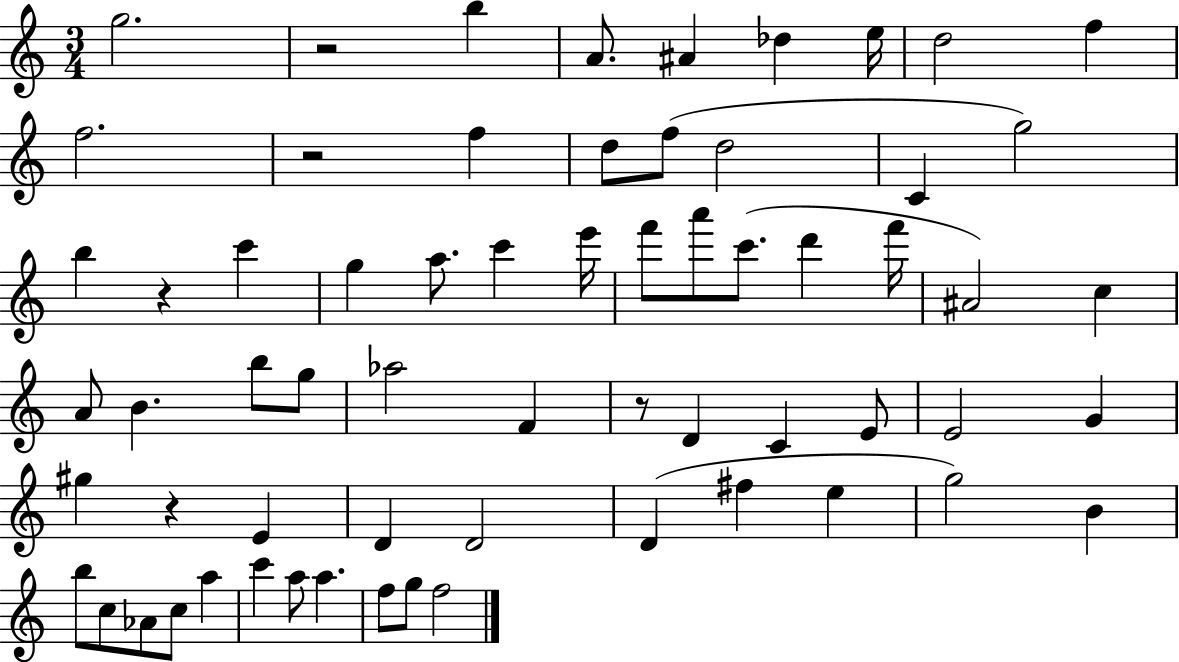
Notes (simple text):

G5/h. R/h B5/q A4/e. A#4/q Db5/q E5/s D5/h F5/q F5/h. R/h F5/q D5/e F5/e D5/h C4/q G5/h B5/q R/q C6/q G5/q A5/e. C6/q E6/s F6/e A6/e C6/e. D6/q F6/s A#4/h C5/q A4/e B4/q. B5/e G5/e Ab5/h F4/q R/e D4/q C4/q E4/e E4/h G4/q G#5/q R/q E4/q D4/q D4/h D4/q F#5/q E5/q G5/h B4/q B5/e C5/e Ab4/e C5/e A5/q C6/q A5/e A5/q. F5/e G5/e F5/h